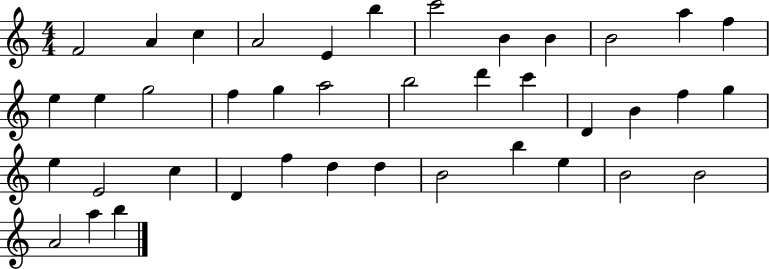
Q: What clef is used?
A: treble